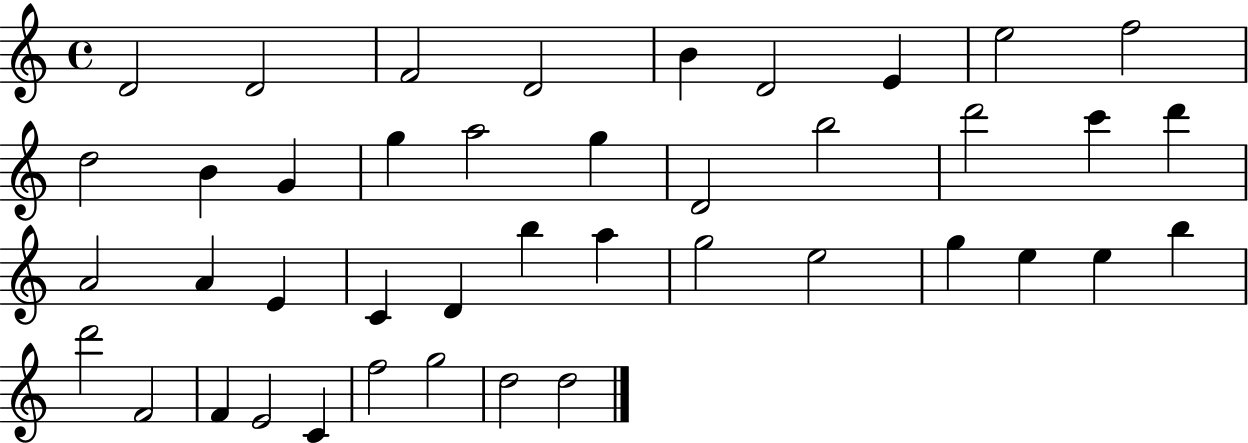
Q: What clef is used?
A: treble